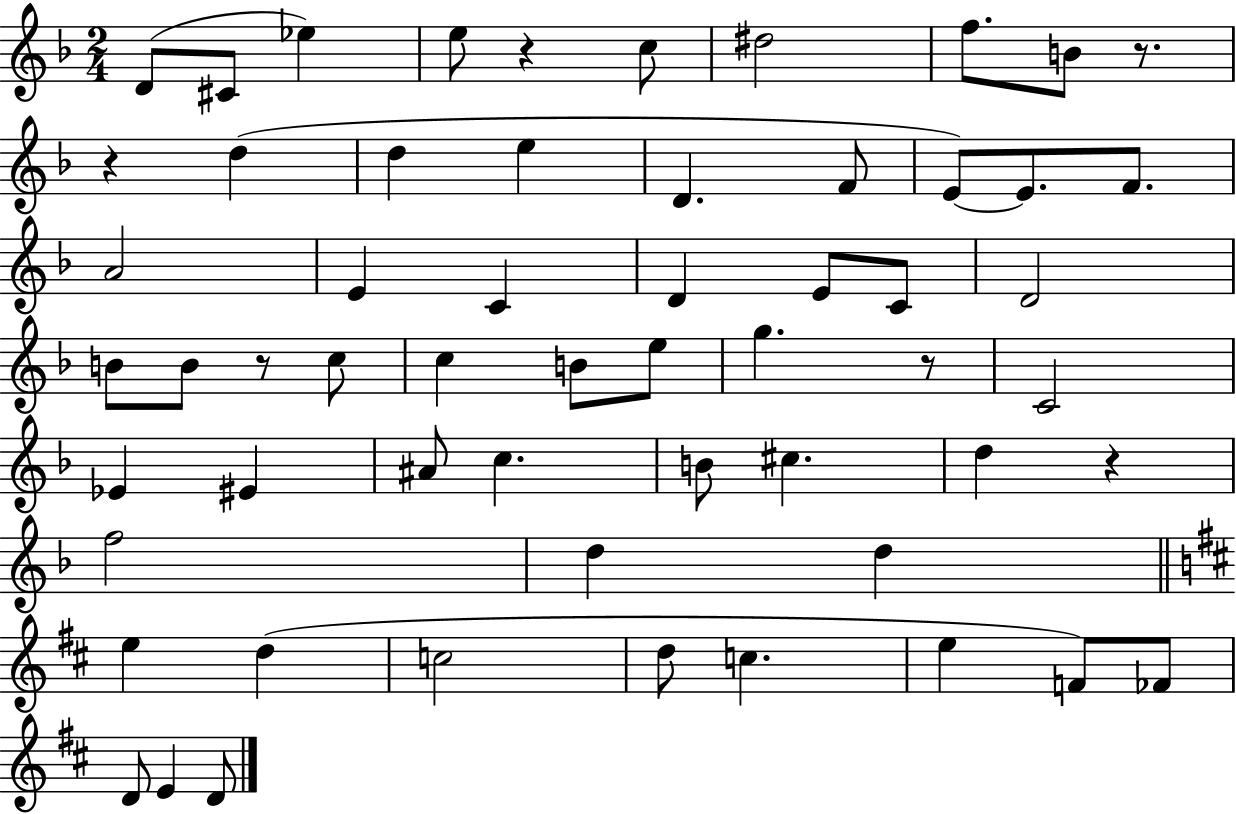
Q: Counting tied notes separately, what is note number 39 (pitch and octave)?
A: F5